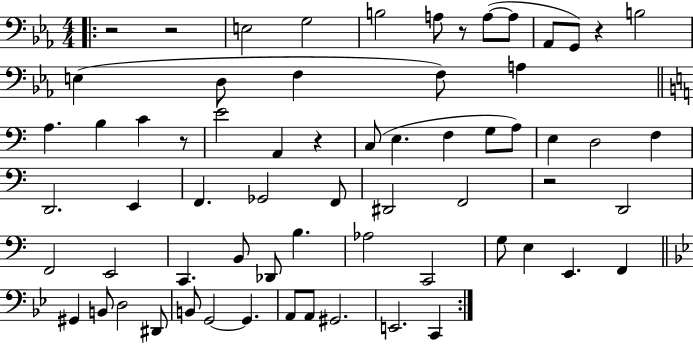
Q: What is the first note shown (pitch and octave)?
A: E3